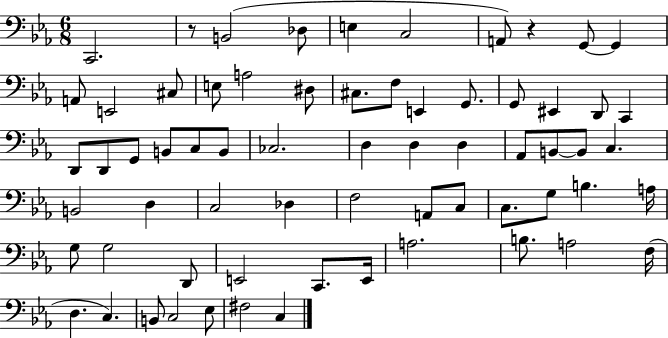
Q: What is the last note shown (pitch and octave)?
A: C3